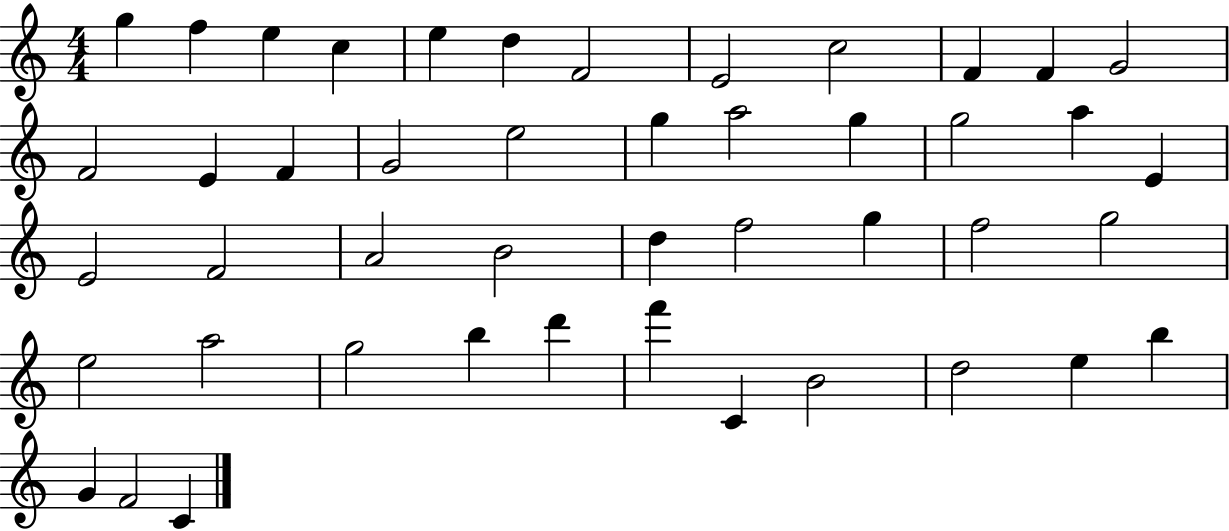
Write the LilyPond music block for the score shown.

{
  \clef treble
  \numericTimeSignature
  \time 4/4
  \key c \major
  g''4 f''4 e''4 c''4 | e''4 d''4 f'2 | e'2 c''2 | f'4 f'4 g'2 | \break f'2 e'4 f'4 | g'2 e''2 | g''4 a''2 g''4 | g''2 a''4 e'4 | \break e'2 f'2 | a'2 b'2 | d''4 f''2 g''4 | f''2 g''2 | \break e''2 a''2 | g''2 b''4 d'''4 | f'''4 c'4 b'2 | d''2 e''4 b''4 | \break g'4 f'2 c'4 | \bar "|."
}